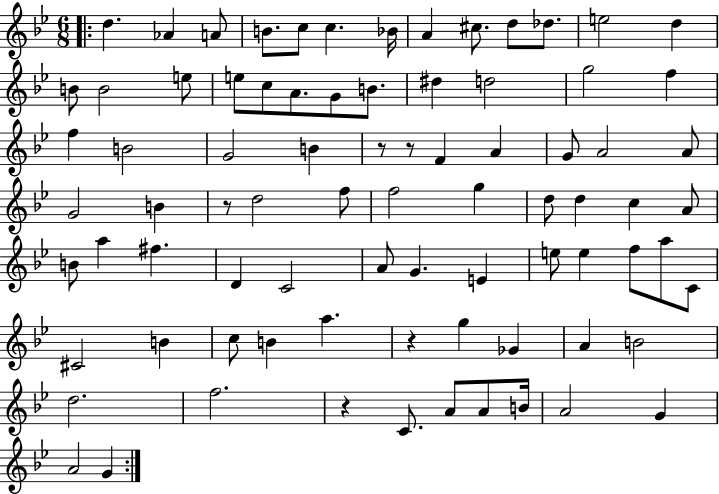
X:1
T:
M:6/8
L:1/8
K:Bb
|: d3 _A2 =A | =B3/2 c c3 _B/2 | A2 ^c3/2 d _d3/2 | =e4 d2 |
=B =B4 =e | =e c A3/2 G =B3/2 | ^d2 =d4 | g4 f2 |
f2 =B4 | G4 =B2 | z z F2 A2 | G A4 A |
G4 =B2 | z d4 f | f4 g2 | d d2 c2 A |
=B a2 ^f3 | D2 C4 | A G3 =E2 | =e =e2 f a C |
^C4 =B2 | c =B2 a3 | z2 g2 _G2 | A2 =B4 |
d6 | f6 | z2 C3/2 A A =B/2 | A4 G2 |
A4 G2 :|